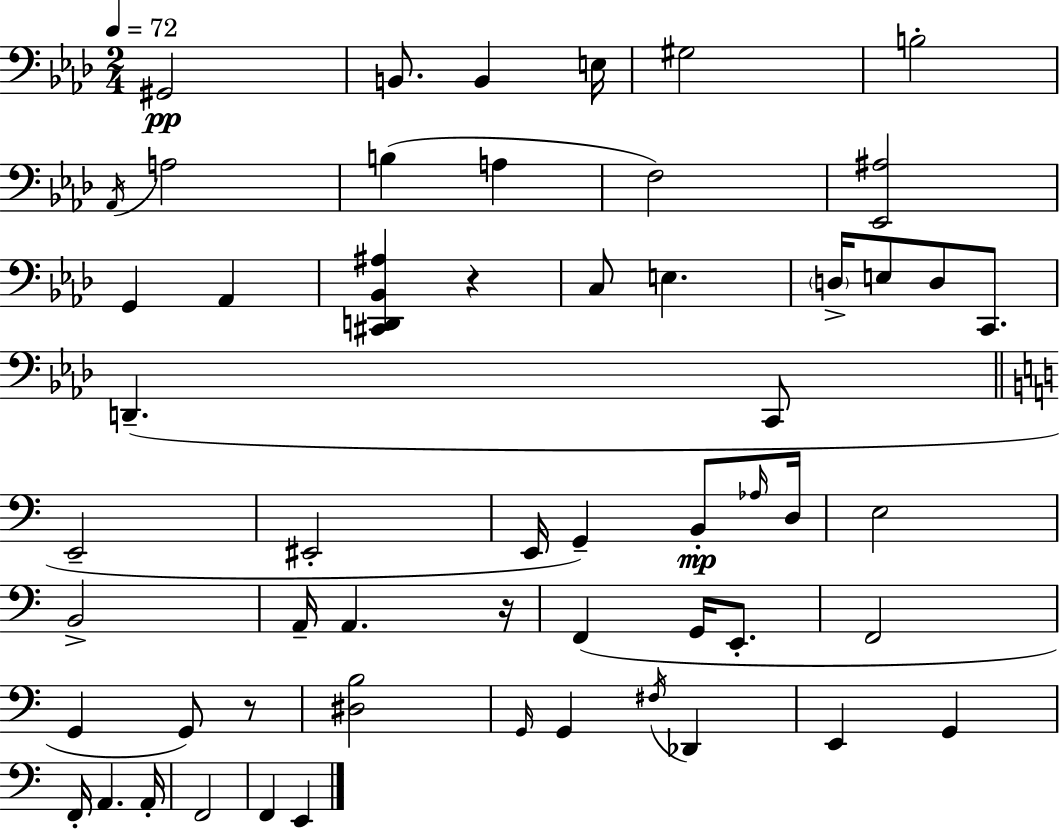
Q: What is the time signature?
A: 2/4